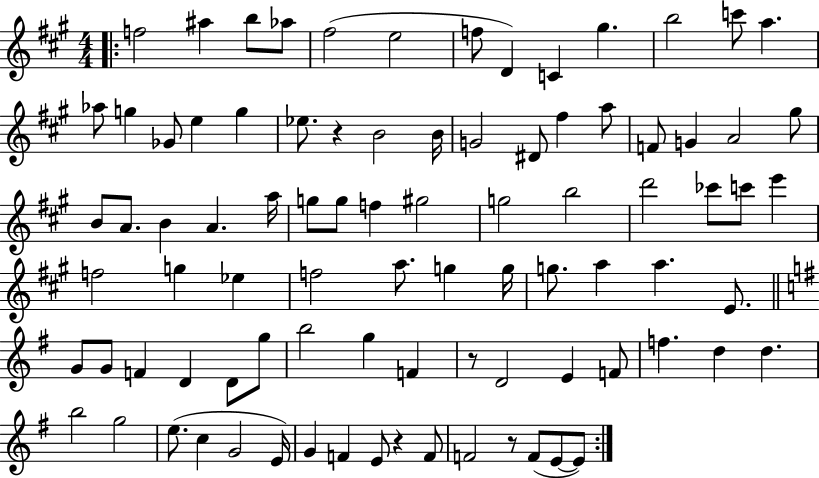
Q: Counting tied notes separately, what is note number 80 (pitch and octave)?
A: F4